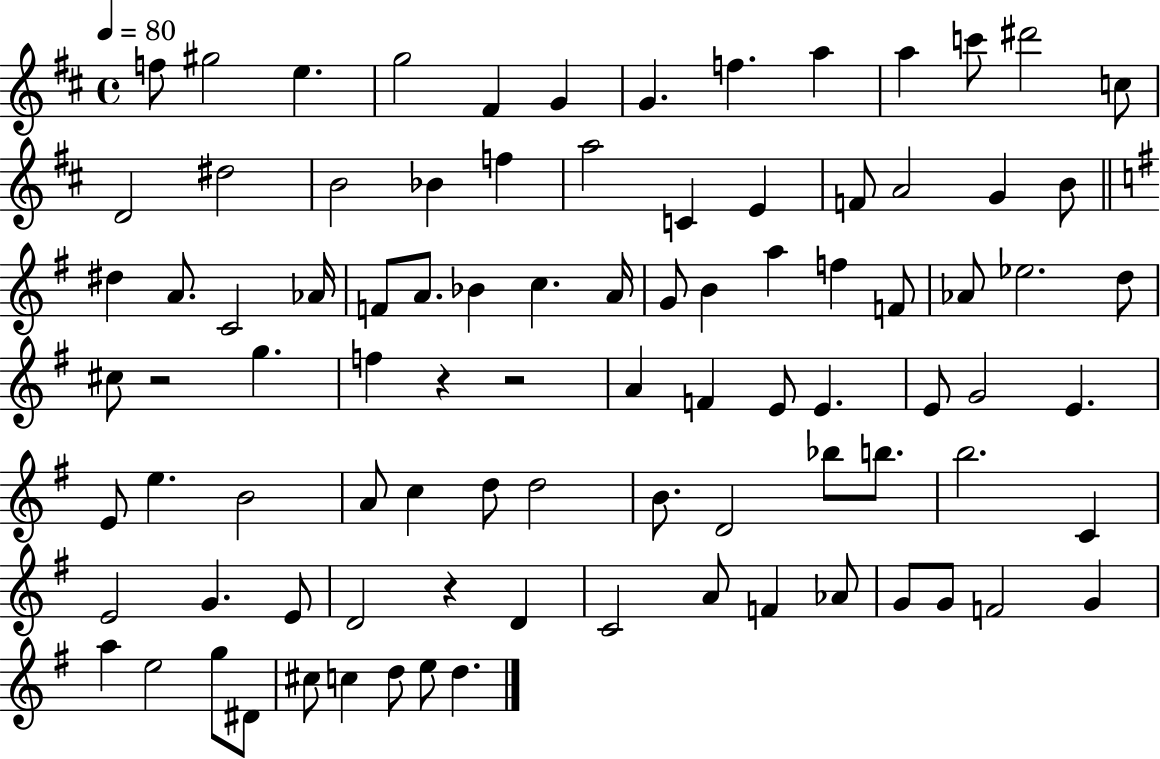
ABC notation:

X:1
T:
M:C
L:1/8
Q:1/4=80
K:D
=f ^g4 e3 | g4 F2 G2 | G3 =f3 a2 | a2 =c' ^d'4 =c |
D4 ^d4 | B4 _B2 =f2 | a4 =C2 E2 | =F A4 G2 B ||
K:G
^d2 A3/2 C4 _A/2 | =F A3/2 _B2 c3 A/2 | G B2 a2 =f2 =F | _A _e6 d |
^c z4 g3 | =f2 z2 z4 | A2 =F2 E E3 | E G4 E3 |
E e3 B4 | A c2 d d4 | B3/2 D4 _b =b3/2 | b6 C2 |
E4 G3 E | D4 z2 D2 | C4 A =F2 _A | G G =F4 G2 |
a2 e4 g ^D | ^c =c2 d e d3 |]